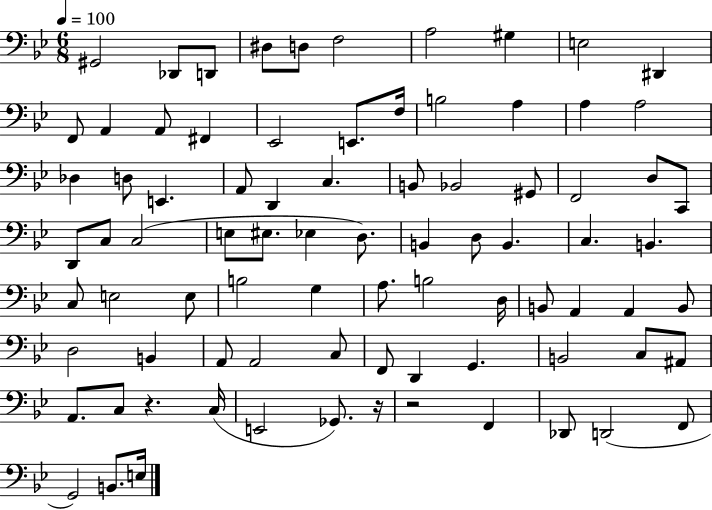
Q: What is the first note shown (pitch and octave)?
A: G#2